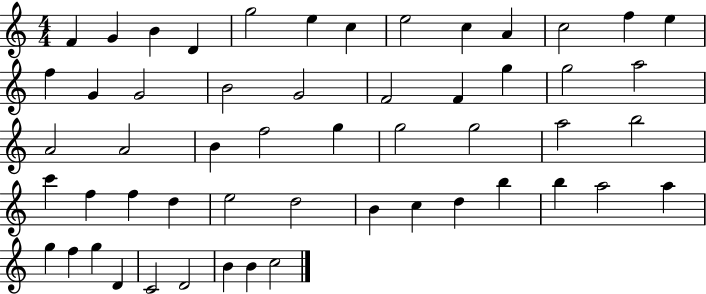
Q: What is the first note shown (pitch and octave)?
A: F4